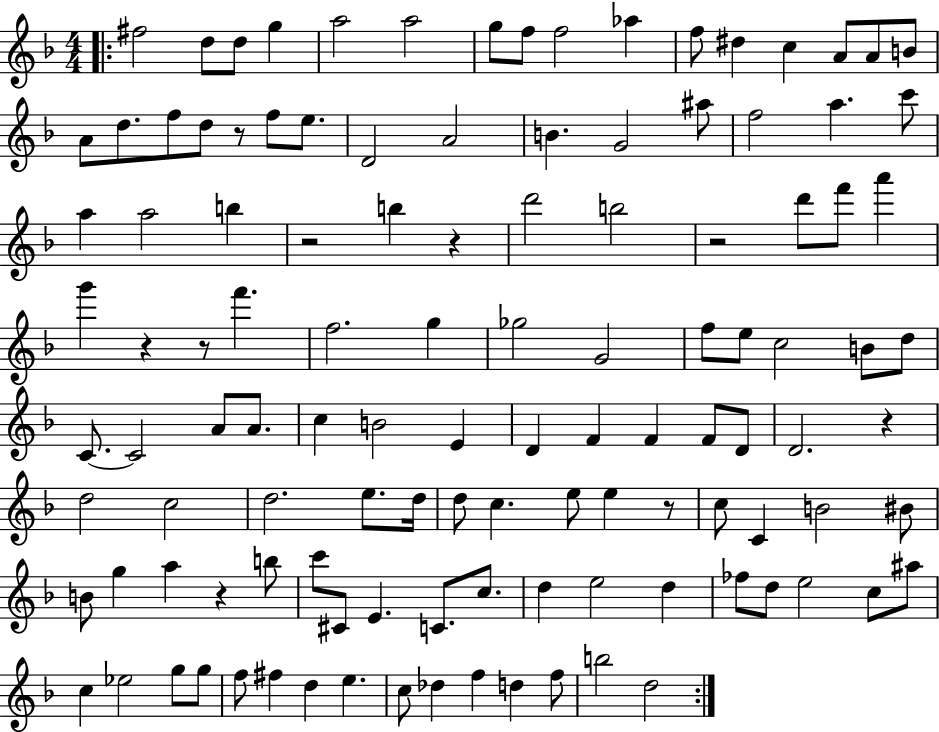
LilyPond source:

{
  \clef treble
  \numericTimeSignature
  \time 4/4
  \key f \major
  \repeat volta 2 { \bar ".|:" fis''2 d''8 d''8 g''4 | a''2 a''2 | g''8 f''8 f''2 aes''4 | f''8 dis''4 c''4 a'8 a'8 b'8 | \break a'8 d''8. f''8 d''8 r8 f''8 e''8. | d'2 a'2 | b'4. g'2 ais''8 | f''2 a''4. c'''8 | \break a''4 a''2 b''4 | r2 b''4 r4 | d'''2 b''2 | r2 d'''8 f'''8 a'''4 | \break g'''4 r4 r8 f'''4. | f''2. g''4 | ges''2 g'2 | f''8 e''8 c''2 b'8 d''8 | \break c'8.~ c'2 a'8 a'8. | c''4 b'2 e'4 | d'4 f'4 f'4 f'8 d'8 | d'2. r4 | \break d''2 c''2 | d''2. e''8. d''16 | d''8 c''4. e''8 e''4 r8 | c''8 c'4 b'2 bis'8 | \break b'8 g''4 a''4 r4 b''8 | c'''8 cis'8 e'4. c'8. c''8. | d''4 e''2 d''4 | fes''8 d''8 e''2 c''8 ais''8 | \break c''4 ees''2 g''8 g''8 | f''8 fis''4 d''4 e''4. | c''8 des''4 f''4 d''4 f''8 | b''2 d''2 | \break }
}